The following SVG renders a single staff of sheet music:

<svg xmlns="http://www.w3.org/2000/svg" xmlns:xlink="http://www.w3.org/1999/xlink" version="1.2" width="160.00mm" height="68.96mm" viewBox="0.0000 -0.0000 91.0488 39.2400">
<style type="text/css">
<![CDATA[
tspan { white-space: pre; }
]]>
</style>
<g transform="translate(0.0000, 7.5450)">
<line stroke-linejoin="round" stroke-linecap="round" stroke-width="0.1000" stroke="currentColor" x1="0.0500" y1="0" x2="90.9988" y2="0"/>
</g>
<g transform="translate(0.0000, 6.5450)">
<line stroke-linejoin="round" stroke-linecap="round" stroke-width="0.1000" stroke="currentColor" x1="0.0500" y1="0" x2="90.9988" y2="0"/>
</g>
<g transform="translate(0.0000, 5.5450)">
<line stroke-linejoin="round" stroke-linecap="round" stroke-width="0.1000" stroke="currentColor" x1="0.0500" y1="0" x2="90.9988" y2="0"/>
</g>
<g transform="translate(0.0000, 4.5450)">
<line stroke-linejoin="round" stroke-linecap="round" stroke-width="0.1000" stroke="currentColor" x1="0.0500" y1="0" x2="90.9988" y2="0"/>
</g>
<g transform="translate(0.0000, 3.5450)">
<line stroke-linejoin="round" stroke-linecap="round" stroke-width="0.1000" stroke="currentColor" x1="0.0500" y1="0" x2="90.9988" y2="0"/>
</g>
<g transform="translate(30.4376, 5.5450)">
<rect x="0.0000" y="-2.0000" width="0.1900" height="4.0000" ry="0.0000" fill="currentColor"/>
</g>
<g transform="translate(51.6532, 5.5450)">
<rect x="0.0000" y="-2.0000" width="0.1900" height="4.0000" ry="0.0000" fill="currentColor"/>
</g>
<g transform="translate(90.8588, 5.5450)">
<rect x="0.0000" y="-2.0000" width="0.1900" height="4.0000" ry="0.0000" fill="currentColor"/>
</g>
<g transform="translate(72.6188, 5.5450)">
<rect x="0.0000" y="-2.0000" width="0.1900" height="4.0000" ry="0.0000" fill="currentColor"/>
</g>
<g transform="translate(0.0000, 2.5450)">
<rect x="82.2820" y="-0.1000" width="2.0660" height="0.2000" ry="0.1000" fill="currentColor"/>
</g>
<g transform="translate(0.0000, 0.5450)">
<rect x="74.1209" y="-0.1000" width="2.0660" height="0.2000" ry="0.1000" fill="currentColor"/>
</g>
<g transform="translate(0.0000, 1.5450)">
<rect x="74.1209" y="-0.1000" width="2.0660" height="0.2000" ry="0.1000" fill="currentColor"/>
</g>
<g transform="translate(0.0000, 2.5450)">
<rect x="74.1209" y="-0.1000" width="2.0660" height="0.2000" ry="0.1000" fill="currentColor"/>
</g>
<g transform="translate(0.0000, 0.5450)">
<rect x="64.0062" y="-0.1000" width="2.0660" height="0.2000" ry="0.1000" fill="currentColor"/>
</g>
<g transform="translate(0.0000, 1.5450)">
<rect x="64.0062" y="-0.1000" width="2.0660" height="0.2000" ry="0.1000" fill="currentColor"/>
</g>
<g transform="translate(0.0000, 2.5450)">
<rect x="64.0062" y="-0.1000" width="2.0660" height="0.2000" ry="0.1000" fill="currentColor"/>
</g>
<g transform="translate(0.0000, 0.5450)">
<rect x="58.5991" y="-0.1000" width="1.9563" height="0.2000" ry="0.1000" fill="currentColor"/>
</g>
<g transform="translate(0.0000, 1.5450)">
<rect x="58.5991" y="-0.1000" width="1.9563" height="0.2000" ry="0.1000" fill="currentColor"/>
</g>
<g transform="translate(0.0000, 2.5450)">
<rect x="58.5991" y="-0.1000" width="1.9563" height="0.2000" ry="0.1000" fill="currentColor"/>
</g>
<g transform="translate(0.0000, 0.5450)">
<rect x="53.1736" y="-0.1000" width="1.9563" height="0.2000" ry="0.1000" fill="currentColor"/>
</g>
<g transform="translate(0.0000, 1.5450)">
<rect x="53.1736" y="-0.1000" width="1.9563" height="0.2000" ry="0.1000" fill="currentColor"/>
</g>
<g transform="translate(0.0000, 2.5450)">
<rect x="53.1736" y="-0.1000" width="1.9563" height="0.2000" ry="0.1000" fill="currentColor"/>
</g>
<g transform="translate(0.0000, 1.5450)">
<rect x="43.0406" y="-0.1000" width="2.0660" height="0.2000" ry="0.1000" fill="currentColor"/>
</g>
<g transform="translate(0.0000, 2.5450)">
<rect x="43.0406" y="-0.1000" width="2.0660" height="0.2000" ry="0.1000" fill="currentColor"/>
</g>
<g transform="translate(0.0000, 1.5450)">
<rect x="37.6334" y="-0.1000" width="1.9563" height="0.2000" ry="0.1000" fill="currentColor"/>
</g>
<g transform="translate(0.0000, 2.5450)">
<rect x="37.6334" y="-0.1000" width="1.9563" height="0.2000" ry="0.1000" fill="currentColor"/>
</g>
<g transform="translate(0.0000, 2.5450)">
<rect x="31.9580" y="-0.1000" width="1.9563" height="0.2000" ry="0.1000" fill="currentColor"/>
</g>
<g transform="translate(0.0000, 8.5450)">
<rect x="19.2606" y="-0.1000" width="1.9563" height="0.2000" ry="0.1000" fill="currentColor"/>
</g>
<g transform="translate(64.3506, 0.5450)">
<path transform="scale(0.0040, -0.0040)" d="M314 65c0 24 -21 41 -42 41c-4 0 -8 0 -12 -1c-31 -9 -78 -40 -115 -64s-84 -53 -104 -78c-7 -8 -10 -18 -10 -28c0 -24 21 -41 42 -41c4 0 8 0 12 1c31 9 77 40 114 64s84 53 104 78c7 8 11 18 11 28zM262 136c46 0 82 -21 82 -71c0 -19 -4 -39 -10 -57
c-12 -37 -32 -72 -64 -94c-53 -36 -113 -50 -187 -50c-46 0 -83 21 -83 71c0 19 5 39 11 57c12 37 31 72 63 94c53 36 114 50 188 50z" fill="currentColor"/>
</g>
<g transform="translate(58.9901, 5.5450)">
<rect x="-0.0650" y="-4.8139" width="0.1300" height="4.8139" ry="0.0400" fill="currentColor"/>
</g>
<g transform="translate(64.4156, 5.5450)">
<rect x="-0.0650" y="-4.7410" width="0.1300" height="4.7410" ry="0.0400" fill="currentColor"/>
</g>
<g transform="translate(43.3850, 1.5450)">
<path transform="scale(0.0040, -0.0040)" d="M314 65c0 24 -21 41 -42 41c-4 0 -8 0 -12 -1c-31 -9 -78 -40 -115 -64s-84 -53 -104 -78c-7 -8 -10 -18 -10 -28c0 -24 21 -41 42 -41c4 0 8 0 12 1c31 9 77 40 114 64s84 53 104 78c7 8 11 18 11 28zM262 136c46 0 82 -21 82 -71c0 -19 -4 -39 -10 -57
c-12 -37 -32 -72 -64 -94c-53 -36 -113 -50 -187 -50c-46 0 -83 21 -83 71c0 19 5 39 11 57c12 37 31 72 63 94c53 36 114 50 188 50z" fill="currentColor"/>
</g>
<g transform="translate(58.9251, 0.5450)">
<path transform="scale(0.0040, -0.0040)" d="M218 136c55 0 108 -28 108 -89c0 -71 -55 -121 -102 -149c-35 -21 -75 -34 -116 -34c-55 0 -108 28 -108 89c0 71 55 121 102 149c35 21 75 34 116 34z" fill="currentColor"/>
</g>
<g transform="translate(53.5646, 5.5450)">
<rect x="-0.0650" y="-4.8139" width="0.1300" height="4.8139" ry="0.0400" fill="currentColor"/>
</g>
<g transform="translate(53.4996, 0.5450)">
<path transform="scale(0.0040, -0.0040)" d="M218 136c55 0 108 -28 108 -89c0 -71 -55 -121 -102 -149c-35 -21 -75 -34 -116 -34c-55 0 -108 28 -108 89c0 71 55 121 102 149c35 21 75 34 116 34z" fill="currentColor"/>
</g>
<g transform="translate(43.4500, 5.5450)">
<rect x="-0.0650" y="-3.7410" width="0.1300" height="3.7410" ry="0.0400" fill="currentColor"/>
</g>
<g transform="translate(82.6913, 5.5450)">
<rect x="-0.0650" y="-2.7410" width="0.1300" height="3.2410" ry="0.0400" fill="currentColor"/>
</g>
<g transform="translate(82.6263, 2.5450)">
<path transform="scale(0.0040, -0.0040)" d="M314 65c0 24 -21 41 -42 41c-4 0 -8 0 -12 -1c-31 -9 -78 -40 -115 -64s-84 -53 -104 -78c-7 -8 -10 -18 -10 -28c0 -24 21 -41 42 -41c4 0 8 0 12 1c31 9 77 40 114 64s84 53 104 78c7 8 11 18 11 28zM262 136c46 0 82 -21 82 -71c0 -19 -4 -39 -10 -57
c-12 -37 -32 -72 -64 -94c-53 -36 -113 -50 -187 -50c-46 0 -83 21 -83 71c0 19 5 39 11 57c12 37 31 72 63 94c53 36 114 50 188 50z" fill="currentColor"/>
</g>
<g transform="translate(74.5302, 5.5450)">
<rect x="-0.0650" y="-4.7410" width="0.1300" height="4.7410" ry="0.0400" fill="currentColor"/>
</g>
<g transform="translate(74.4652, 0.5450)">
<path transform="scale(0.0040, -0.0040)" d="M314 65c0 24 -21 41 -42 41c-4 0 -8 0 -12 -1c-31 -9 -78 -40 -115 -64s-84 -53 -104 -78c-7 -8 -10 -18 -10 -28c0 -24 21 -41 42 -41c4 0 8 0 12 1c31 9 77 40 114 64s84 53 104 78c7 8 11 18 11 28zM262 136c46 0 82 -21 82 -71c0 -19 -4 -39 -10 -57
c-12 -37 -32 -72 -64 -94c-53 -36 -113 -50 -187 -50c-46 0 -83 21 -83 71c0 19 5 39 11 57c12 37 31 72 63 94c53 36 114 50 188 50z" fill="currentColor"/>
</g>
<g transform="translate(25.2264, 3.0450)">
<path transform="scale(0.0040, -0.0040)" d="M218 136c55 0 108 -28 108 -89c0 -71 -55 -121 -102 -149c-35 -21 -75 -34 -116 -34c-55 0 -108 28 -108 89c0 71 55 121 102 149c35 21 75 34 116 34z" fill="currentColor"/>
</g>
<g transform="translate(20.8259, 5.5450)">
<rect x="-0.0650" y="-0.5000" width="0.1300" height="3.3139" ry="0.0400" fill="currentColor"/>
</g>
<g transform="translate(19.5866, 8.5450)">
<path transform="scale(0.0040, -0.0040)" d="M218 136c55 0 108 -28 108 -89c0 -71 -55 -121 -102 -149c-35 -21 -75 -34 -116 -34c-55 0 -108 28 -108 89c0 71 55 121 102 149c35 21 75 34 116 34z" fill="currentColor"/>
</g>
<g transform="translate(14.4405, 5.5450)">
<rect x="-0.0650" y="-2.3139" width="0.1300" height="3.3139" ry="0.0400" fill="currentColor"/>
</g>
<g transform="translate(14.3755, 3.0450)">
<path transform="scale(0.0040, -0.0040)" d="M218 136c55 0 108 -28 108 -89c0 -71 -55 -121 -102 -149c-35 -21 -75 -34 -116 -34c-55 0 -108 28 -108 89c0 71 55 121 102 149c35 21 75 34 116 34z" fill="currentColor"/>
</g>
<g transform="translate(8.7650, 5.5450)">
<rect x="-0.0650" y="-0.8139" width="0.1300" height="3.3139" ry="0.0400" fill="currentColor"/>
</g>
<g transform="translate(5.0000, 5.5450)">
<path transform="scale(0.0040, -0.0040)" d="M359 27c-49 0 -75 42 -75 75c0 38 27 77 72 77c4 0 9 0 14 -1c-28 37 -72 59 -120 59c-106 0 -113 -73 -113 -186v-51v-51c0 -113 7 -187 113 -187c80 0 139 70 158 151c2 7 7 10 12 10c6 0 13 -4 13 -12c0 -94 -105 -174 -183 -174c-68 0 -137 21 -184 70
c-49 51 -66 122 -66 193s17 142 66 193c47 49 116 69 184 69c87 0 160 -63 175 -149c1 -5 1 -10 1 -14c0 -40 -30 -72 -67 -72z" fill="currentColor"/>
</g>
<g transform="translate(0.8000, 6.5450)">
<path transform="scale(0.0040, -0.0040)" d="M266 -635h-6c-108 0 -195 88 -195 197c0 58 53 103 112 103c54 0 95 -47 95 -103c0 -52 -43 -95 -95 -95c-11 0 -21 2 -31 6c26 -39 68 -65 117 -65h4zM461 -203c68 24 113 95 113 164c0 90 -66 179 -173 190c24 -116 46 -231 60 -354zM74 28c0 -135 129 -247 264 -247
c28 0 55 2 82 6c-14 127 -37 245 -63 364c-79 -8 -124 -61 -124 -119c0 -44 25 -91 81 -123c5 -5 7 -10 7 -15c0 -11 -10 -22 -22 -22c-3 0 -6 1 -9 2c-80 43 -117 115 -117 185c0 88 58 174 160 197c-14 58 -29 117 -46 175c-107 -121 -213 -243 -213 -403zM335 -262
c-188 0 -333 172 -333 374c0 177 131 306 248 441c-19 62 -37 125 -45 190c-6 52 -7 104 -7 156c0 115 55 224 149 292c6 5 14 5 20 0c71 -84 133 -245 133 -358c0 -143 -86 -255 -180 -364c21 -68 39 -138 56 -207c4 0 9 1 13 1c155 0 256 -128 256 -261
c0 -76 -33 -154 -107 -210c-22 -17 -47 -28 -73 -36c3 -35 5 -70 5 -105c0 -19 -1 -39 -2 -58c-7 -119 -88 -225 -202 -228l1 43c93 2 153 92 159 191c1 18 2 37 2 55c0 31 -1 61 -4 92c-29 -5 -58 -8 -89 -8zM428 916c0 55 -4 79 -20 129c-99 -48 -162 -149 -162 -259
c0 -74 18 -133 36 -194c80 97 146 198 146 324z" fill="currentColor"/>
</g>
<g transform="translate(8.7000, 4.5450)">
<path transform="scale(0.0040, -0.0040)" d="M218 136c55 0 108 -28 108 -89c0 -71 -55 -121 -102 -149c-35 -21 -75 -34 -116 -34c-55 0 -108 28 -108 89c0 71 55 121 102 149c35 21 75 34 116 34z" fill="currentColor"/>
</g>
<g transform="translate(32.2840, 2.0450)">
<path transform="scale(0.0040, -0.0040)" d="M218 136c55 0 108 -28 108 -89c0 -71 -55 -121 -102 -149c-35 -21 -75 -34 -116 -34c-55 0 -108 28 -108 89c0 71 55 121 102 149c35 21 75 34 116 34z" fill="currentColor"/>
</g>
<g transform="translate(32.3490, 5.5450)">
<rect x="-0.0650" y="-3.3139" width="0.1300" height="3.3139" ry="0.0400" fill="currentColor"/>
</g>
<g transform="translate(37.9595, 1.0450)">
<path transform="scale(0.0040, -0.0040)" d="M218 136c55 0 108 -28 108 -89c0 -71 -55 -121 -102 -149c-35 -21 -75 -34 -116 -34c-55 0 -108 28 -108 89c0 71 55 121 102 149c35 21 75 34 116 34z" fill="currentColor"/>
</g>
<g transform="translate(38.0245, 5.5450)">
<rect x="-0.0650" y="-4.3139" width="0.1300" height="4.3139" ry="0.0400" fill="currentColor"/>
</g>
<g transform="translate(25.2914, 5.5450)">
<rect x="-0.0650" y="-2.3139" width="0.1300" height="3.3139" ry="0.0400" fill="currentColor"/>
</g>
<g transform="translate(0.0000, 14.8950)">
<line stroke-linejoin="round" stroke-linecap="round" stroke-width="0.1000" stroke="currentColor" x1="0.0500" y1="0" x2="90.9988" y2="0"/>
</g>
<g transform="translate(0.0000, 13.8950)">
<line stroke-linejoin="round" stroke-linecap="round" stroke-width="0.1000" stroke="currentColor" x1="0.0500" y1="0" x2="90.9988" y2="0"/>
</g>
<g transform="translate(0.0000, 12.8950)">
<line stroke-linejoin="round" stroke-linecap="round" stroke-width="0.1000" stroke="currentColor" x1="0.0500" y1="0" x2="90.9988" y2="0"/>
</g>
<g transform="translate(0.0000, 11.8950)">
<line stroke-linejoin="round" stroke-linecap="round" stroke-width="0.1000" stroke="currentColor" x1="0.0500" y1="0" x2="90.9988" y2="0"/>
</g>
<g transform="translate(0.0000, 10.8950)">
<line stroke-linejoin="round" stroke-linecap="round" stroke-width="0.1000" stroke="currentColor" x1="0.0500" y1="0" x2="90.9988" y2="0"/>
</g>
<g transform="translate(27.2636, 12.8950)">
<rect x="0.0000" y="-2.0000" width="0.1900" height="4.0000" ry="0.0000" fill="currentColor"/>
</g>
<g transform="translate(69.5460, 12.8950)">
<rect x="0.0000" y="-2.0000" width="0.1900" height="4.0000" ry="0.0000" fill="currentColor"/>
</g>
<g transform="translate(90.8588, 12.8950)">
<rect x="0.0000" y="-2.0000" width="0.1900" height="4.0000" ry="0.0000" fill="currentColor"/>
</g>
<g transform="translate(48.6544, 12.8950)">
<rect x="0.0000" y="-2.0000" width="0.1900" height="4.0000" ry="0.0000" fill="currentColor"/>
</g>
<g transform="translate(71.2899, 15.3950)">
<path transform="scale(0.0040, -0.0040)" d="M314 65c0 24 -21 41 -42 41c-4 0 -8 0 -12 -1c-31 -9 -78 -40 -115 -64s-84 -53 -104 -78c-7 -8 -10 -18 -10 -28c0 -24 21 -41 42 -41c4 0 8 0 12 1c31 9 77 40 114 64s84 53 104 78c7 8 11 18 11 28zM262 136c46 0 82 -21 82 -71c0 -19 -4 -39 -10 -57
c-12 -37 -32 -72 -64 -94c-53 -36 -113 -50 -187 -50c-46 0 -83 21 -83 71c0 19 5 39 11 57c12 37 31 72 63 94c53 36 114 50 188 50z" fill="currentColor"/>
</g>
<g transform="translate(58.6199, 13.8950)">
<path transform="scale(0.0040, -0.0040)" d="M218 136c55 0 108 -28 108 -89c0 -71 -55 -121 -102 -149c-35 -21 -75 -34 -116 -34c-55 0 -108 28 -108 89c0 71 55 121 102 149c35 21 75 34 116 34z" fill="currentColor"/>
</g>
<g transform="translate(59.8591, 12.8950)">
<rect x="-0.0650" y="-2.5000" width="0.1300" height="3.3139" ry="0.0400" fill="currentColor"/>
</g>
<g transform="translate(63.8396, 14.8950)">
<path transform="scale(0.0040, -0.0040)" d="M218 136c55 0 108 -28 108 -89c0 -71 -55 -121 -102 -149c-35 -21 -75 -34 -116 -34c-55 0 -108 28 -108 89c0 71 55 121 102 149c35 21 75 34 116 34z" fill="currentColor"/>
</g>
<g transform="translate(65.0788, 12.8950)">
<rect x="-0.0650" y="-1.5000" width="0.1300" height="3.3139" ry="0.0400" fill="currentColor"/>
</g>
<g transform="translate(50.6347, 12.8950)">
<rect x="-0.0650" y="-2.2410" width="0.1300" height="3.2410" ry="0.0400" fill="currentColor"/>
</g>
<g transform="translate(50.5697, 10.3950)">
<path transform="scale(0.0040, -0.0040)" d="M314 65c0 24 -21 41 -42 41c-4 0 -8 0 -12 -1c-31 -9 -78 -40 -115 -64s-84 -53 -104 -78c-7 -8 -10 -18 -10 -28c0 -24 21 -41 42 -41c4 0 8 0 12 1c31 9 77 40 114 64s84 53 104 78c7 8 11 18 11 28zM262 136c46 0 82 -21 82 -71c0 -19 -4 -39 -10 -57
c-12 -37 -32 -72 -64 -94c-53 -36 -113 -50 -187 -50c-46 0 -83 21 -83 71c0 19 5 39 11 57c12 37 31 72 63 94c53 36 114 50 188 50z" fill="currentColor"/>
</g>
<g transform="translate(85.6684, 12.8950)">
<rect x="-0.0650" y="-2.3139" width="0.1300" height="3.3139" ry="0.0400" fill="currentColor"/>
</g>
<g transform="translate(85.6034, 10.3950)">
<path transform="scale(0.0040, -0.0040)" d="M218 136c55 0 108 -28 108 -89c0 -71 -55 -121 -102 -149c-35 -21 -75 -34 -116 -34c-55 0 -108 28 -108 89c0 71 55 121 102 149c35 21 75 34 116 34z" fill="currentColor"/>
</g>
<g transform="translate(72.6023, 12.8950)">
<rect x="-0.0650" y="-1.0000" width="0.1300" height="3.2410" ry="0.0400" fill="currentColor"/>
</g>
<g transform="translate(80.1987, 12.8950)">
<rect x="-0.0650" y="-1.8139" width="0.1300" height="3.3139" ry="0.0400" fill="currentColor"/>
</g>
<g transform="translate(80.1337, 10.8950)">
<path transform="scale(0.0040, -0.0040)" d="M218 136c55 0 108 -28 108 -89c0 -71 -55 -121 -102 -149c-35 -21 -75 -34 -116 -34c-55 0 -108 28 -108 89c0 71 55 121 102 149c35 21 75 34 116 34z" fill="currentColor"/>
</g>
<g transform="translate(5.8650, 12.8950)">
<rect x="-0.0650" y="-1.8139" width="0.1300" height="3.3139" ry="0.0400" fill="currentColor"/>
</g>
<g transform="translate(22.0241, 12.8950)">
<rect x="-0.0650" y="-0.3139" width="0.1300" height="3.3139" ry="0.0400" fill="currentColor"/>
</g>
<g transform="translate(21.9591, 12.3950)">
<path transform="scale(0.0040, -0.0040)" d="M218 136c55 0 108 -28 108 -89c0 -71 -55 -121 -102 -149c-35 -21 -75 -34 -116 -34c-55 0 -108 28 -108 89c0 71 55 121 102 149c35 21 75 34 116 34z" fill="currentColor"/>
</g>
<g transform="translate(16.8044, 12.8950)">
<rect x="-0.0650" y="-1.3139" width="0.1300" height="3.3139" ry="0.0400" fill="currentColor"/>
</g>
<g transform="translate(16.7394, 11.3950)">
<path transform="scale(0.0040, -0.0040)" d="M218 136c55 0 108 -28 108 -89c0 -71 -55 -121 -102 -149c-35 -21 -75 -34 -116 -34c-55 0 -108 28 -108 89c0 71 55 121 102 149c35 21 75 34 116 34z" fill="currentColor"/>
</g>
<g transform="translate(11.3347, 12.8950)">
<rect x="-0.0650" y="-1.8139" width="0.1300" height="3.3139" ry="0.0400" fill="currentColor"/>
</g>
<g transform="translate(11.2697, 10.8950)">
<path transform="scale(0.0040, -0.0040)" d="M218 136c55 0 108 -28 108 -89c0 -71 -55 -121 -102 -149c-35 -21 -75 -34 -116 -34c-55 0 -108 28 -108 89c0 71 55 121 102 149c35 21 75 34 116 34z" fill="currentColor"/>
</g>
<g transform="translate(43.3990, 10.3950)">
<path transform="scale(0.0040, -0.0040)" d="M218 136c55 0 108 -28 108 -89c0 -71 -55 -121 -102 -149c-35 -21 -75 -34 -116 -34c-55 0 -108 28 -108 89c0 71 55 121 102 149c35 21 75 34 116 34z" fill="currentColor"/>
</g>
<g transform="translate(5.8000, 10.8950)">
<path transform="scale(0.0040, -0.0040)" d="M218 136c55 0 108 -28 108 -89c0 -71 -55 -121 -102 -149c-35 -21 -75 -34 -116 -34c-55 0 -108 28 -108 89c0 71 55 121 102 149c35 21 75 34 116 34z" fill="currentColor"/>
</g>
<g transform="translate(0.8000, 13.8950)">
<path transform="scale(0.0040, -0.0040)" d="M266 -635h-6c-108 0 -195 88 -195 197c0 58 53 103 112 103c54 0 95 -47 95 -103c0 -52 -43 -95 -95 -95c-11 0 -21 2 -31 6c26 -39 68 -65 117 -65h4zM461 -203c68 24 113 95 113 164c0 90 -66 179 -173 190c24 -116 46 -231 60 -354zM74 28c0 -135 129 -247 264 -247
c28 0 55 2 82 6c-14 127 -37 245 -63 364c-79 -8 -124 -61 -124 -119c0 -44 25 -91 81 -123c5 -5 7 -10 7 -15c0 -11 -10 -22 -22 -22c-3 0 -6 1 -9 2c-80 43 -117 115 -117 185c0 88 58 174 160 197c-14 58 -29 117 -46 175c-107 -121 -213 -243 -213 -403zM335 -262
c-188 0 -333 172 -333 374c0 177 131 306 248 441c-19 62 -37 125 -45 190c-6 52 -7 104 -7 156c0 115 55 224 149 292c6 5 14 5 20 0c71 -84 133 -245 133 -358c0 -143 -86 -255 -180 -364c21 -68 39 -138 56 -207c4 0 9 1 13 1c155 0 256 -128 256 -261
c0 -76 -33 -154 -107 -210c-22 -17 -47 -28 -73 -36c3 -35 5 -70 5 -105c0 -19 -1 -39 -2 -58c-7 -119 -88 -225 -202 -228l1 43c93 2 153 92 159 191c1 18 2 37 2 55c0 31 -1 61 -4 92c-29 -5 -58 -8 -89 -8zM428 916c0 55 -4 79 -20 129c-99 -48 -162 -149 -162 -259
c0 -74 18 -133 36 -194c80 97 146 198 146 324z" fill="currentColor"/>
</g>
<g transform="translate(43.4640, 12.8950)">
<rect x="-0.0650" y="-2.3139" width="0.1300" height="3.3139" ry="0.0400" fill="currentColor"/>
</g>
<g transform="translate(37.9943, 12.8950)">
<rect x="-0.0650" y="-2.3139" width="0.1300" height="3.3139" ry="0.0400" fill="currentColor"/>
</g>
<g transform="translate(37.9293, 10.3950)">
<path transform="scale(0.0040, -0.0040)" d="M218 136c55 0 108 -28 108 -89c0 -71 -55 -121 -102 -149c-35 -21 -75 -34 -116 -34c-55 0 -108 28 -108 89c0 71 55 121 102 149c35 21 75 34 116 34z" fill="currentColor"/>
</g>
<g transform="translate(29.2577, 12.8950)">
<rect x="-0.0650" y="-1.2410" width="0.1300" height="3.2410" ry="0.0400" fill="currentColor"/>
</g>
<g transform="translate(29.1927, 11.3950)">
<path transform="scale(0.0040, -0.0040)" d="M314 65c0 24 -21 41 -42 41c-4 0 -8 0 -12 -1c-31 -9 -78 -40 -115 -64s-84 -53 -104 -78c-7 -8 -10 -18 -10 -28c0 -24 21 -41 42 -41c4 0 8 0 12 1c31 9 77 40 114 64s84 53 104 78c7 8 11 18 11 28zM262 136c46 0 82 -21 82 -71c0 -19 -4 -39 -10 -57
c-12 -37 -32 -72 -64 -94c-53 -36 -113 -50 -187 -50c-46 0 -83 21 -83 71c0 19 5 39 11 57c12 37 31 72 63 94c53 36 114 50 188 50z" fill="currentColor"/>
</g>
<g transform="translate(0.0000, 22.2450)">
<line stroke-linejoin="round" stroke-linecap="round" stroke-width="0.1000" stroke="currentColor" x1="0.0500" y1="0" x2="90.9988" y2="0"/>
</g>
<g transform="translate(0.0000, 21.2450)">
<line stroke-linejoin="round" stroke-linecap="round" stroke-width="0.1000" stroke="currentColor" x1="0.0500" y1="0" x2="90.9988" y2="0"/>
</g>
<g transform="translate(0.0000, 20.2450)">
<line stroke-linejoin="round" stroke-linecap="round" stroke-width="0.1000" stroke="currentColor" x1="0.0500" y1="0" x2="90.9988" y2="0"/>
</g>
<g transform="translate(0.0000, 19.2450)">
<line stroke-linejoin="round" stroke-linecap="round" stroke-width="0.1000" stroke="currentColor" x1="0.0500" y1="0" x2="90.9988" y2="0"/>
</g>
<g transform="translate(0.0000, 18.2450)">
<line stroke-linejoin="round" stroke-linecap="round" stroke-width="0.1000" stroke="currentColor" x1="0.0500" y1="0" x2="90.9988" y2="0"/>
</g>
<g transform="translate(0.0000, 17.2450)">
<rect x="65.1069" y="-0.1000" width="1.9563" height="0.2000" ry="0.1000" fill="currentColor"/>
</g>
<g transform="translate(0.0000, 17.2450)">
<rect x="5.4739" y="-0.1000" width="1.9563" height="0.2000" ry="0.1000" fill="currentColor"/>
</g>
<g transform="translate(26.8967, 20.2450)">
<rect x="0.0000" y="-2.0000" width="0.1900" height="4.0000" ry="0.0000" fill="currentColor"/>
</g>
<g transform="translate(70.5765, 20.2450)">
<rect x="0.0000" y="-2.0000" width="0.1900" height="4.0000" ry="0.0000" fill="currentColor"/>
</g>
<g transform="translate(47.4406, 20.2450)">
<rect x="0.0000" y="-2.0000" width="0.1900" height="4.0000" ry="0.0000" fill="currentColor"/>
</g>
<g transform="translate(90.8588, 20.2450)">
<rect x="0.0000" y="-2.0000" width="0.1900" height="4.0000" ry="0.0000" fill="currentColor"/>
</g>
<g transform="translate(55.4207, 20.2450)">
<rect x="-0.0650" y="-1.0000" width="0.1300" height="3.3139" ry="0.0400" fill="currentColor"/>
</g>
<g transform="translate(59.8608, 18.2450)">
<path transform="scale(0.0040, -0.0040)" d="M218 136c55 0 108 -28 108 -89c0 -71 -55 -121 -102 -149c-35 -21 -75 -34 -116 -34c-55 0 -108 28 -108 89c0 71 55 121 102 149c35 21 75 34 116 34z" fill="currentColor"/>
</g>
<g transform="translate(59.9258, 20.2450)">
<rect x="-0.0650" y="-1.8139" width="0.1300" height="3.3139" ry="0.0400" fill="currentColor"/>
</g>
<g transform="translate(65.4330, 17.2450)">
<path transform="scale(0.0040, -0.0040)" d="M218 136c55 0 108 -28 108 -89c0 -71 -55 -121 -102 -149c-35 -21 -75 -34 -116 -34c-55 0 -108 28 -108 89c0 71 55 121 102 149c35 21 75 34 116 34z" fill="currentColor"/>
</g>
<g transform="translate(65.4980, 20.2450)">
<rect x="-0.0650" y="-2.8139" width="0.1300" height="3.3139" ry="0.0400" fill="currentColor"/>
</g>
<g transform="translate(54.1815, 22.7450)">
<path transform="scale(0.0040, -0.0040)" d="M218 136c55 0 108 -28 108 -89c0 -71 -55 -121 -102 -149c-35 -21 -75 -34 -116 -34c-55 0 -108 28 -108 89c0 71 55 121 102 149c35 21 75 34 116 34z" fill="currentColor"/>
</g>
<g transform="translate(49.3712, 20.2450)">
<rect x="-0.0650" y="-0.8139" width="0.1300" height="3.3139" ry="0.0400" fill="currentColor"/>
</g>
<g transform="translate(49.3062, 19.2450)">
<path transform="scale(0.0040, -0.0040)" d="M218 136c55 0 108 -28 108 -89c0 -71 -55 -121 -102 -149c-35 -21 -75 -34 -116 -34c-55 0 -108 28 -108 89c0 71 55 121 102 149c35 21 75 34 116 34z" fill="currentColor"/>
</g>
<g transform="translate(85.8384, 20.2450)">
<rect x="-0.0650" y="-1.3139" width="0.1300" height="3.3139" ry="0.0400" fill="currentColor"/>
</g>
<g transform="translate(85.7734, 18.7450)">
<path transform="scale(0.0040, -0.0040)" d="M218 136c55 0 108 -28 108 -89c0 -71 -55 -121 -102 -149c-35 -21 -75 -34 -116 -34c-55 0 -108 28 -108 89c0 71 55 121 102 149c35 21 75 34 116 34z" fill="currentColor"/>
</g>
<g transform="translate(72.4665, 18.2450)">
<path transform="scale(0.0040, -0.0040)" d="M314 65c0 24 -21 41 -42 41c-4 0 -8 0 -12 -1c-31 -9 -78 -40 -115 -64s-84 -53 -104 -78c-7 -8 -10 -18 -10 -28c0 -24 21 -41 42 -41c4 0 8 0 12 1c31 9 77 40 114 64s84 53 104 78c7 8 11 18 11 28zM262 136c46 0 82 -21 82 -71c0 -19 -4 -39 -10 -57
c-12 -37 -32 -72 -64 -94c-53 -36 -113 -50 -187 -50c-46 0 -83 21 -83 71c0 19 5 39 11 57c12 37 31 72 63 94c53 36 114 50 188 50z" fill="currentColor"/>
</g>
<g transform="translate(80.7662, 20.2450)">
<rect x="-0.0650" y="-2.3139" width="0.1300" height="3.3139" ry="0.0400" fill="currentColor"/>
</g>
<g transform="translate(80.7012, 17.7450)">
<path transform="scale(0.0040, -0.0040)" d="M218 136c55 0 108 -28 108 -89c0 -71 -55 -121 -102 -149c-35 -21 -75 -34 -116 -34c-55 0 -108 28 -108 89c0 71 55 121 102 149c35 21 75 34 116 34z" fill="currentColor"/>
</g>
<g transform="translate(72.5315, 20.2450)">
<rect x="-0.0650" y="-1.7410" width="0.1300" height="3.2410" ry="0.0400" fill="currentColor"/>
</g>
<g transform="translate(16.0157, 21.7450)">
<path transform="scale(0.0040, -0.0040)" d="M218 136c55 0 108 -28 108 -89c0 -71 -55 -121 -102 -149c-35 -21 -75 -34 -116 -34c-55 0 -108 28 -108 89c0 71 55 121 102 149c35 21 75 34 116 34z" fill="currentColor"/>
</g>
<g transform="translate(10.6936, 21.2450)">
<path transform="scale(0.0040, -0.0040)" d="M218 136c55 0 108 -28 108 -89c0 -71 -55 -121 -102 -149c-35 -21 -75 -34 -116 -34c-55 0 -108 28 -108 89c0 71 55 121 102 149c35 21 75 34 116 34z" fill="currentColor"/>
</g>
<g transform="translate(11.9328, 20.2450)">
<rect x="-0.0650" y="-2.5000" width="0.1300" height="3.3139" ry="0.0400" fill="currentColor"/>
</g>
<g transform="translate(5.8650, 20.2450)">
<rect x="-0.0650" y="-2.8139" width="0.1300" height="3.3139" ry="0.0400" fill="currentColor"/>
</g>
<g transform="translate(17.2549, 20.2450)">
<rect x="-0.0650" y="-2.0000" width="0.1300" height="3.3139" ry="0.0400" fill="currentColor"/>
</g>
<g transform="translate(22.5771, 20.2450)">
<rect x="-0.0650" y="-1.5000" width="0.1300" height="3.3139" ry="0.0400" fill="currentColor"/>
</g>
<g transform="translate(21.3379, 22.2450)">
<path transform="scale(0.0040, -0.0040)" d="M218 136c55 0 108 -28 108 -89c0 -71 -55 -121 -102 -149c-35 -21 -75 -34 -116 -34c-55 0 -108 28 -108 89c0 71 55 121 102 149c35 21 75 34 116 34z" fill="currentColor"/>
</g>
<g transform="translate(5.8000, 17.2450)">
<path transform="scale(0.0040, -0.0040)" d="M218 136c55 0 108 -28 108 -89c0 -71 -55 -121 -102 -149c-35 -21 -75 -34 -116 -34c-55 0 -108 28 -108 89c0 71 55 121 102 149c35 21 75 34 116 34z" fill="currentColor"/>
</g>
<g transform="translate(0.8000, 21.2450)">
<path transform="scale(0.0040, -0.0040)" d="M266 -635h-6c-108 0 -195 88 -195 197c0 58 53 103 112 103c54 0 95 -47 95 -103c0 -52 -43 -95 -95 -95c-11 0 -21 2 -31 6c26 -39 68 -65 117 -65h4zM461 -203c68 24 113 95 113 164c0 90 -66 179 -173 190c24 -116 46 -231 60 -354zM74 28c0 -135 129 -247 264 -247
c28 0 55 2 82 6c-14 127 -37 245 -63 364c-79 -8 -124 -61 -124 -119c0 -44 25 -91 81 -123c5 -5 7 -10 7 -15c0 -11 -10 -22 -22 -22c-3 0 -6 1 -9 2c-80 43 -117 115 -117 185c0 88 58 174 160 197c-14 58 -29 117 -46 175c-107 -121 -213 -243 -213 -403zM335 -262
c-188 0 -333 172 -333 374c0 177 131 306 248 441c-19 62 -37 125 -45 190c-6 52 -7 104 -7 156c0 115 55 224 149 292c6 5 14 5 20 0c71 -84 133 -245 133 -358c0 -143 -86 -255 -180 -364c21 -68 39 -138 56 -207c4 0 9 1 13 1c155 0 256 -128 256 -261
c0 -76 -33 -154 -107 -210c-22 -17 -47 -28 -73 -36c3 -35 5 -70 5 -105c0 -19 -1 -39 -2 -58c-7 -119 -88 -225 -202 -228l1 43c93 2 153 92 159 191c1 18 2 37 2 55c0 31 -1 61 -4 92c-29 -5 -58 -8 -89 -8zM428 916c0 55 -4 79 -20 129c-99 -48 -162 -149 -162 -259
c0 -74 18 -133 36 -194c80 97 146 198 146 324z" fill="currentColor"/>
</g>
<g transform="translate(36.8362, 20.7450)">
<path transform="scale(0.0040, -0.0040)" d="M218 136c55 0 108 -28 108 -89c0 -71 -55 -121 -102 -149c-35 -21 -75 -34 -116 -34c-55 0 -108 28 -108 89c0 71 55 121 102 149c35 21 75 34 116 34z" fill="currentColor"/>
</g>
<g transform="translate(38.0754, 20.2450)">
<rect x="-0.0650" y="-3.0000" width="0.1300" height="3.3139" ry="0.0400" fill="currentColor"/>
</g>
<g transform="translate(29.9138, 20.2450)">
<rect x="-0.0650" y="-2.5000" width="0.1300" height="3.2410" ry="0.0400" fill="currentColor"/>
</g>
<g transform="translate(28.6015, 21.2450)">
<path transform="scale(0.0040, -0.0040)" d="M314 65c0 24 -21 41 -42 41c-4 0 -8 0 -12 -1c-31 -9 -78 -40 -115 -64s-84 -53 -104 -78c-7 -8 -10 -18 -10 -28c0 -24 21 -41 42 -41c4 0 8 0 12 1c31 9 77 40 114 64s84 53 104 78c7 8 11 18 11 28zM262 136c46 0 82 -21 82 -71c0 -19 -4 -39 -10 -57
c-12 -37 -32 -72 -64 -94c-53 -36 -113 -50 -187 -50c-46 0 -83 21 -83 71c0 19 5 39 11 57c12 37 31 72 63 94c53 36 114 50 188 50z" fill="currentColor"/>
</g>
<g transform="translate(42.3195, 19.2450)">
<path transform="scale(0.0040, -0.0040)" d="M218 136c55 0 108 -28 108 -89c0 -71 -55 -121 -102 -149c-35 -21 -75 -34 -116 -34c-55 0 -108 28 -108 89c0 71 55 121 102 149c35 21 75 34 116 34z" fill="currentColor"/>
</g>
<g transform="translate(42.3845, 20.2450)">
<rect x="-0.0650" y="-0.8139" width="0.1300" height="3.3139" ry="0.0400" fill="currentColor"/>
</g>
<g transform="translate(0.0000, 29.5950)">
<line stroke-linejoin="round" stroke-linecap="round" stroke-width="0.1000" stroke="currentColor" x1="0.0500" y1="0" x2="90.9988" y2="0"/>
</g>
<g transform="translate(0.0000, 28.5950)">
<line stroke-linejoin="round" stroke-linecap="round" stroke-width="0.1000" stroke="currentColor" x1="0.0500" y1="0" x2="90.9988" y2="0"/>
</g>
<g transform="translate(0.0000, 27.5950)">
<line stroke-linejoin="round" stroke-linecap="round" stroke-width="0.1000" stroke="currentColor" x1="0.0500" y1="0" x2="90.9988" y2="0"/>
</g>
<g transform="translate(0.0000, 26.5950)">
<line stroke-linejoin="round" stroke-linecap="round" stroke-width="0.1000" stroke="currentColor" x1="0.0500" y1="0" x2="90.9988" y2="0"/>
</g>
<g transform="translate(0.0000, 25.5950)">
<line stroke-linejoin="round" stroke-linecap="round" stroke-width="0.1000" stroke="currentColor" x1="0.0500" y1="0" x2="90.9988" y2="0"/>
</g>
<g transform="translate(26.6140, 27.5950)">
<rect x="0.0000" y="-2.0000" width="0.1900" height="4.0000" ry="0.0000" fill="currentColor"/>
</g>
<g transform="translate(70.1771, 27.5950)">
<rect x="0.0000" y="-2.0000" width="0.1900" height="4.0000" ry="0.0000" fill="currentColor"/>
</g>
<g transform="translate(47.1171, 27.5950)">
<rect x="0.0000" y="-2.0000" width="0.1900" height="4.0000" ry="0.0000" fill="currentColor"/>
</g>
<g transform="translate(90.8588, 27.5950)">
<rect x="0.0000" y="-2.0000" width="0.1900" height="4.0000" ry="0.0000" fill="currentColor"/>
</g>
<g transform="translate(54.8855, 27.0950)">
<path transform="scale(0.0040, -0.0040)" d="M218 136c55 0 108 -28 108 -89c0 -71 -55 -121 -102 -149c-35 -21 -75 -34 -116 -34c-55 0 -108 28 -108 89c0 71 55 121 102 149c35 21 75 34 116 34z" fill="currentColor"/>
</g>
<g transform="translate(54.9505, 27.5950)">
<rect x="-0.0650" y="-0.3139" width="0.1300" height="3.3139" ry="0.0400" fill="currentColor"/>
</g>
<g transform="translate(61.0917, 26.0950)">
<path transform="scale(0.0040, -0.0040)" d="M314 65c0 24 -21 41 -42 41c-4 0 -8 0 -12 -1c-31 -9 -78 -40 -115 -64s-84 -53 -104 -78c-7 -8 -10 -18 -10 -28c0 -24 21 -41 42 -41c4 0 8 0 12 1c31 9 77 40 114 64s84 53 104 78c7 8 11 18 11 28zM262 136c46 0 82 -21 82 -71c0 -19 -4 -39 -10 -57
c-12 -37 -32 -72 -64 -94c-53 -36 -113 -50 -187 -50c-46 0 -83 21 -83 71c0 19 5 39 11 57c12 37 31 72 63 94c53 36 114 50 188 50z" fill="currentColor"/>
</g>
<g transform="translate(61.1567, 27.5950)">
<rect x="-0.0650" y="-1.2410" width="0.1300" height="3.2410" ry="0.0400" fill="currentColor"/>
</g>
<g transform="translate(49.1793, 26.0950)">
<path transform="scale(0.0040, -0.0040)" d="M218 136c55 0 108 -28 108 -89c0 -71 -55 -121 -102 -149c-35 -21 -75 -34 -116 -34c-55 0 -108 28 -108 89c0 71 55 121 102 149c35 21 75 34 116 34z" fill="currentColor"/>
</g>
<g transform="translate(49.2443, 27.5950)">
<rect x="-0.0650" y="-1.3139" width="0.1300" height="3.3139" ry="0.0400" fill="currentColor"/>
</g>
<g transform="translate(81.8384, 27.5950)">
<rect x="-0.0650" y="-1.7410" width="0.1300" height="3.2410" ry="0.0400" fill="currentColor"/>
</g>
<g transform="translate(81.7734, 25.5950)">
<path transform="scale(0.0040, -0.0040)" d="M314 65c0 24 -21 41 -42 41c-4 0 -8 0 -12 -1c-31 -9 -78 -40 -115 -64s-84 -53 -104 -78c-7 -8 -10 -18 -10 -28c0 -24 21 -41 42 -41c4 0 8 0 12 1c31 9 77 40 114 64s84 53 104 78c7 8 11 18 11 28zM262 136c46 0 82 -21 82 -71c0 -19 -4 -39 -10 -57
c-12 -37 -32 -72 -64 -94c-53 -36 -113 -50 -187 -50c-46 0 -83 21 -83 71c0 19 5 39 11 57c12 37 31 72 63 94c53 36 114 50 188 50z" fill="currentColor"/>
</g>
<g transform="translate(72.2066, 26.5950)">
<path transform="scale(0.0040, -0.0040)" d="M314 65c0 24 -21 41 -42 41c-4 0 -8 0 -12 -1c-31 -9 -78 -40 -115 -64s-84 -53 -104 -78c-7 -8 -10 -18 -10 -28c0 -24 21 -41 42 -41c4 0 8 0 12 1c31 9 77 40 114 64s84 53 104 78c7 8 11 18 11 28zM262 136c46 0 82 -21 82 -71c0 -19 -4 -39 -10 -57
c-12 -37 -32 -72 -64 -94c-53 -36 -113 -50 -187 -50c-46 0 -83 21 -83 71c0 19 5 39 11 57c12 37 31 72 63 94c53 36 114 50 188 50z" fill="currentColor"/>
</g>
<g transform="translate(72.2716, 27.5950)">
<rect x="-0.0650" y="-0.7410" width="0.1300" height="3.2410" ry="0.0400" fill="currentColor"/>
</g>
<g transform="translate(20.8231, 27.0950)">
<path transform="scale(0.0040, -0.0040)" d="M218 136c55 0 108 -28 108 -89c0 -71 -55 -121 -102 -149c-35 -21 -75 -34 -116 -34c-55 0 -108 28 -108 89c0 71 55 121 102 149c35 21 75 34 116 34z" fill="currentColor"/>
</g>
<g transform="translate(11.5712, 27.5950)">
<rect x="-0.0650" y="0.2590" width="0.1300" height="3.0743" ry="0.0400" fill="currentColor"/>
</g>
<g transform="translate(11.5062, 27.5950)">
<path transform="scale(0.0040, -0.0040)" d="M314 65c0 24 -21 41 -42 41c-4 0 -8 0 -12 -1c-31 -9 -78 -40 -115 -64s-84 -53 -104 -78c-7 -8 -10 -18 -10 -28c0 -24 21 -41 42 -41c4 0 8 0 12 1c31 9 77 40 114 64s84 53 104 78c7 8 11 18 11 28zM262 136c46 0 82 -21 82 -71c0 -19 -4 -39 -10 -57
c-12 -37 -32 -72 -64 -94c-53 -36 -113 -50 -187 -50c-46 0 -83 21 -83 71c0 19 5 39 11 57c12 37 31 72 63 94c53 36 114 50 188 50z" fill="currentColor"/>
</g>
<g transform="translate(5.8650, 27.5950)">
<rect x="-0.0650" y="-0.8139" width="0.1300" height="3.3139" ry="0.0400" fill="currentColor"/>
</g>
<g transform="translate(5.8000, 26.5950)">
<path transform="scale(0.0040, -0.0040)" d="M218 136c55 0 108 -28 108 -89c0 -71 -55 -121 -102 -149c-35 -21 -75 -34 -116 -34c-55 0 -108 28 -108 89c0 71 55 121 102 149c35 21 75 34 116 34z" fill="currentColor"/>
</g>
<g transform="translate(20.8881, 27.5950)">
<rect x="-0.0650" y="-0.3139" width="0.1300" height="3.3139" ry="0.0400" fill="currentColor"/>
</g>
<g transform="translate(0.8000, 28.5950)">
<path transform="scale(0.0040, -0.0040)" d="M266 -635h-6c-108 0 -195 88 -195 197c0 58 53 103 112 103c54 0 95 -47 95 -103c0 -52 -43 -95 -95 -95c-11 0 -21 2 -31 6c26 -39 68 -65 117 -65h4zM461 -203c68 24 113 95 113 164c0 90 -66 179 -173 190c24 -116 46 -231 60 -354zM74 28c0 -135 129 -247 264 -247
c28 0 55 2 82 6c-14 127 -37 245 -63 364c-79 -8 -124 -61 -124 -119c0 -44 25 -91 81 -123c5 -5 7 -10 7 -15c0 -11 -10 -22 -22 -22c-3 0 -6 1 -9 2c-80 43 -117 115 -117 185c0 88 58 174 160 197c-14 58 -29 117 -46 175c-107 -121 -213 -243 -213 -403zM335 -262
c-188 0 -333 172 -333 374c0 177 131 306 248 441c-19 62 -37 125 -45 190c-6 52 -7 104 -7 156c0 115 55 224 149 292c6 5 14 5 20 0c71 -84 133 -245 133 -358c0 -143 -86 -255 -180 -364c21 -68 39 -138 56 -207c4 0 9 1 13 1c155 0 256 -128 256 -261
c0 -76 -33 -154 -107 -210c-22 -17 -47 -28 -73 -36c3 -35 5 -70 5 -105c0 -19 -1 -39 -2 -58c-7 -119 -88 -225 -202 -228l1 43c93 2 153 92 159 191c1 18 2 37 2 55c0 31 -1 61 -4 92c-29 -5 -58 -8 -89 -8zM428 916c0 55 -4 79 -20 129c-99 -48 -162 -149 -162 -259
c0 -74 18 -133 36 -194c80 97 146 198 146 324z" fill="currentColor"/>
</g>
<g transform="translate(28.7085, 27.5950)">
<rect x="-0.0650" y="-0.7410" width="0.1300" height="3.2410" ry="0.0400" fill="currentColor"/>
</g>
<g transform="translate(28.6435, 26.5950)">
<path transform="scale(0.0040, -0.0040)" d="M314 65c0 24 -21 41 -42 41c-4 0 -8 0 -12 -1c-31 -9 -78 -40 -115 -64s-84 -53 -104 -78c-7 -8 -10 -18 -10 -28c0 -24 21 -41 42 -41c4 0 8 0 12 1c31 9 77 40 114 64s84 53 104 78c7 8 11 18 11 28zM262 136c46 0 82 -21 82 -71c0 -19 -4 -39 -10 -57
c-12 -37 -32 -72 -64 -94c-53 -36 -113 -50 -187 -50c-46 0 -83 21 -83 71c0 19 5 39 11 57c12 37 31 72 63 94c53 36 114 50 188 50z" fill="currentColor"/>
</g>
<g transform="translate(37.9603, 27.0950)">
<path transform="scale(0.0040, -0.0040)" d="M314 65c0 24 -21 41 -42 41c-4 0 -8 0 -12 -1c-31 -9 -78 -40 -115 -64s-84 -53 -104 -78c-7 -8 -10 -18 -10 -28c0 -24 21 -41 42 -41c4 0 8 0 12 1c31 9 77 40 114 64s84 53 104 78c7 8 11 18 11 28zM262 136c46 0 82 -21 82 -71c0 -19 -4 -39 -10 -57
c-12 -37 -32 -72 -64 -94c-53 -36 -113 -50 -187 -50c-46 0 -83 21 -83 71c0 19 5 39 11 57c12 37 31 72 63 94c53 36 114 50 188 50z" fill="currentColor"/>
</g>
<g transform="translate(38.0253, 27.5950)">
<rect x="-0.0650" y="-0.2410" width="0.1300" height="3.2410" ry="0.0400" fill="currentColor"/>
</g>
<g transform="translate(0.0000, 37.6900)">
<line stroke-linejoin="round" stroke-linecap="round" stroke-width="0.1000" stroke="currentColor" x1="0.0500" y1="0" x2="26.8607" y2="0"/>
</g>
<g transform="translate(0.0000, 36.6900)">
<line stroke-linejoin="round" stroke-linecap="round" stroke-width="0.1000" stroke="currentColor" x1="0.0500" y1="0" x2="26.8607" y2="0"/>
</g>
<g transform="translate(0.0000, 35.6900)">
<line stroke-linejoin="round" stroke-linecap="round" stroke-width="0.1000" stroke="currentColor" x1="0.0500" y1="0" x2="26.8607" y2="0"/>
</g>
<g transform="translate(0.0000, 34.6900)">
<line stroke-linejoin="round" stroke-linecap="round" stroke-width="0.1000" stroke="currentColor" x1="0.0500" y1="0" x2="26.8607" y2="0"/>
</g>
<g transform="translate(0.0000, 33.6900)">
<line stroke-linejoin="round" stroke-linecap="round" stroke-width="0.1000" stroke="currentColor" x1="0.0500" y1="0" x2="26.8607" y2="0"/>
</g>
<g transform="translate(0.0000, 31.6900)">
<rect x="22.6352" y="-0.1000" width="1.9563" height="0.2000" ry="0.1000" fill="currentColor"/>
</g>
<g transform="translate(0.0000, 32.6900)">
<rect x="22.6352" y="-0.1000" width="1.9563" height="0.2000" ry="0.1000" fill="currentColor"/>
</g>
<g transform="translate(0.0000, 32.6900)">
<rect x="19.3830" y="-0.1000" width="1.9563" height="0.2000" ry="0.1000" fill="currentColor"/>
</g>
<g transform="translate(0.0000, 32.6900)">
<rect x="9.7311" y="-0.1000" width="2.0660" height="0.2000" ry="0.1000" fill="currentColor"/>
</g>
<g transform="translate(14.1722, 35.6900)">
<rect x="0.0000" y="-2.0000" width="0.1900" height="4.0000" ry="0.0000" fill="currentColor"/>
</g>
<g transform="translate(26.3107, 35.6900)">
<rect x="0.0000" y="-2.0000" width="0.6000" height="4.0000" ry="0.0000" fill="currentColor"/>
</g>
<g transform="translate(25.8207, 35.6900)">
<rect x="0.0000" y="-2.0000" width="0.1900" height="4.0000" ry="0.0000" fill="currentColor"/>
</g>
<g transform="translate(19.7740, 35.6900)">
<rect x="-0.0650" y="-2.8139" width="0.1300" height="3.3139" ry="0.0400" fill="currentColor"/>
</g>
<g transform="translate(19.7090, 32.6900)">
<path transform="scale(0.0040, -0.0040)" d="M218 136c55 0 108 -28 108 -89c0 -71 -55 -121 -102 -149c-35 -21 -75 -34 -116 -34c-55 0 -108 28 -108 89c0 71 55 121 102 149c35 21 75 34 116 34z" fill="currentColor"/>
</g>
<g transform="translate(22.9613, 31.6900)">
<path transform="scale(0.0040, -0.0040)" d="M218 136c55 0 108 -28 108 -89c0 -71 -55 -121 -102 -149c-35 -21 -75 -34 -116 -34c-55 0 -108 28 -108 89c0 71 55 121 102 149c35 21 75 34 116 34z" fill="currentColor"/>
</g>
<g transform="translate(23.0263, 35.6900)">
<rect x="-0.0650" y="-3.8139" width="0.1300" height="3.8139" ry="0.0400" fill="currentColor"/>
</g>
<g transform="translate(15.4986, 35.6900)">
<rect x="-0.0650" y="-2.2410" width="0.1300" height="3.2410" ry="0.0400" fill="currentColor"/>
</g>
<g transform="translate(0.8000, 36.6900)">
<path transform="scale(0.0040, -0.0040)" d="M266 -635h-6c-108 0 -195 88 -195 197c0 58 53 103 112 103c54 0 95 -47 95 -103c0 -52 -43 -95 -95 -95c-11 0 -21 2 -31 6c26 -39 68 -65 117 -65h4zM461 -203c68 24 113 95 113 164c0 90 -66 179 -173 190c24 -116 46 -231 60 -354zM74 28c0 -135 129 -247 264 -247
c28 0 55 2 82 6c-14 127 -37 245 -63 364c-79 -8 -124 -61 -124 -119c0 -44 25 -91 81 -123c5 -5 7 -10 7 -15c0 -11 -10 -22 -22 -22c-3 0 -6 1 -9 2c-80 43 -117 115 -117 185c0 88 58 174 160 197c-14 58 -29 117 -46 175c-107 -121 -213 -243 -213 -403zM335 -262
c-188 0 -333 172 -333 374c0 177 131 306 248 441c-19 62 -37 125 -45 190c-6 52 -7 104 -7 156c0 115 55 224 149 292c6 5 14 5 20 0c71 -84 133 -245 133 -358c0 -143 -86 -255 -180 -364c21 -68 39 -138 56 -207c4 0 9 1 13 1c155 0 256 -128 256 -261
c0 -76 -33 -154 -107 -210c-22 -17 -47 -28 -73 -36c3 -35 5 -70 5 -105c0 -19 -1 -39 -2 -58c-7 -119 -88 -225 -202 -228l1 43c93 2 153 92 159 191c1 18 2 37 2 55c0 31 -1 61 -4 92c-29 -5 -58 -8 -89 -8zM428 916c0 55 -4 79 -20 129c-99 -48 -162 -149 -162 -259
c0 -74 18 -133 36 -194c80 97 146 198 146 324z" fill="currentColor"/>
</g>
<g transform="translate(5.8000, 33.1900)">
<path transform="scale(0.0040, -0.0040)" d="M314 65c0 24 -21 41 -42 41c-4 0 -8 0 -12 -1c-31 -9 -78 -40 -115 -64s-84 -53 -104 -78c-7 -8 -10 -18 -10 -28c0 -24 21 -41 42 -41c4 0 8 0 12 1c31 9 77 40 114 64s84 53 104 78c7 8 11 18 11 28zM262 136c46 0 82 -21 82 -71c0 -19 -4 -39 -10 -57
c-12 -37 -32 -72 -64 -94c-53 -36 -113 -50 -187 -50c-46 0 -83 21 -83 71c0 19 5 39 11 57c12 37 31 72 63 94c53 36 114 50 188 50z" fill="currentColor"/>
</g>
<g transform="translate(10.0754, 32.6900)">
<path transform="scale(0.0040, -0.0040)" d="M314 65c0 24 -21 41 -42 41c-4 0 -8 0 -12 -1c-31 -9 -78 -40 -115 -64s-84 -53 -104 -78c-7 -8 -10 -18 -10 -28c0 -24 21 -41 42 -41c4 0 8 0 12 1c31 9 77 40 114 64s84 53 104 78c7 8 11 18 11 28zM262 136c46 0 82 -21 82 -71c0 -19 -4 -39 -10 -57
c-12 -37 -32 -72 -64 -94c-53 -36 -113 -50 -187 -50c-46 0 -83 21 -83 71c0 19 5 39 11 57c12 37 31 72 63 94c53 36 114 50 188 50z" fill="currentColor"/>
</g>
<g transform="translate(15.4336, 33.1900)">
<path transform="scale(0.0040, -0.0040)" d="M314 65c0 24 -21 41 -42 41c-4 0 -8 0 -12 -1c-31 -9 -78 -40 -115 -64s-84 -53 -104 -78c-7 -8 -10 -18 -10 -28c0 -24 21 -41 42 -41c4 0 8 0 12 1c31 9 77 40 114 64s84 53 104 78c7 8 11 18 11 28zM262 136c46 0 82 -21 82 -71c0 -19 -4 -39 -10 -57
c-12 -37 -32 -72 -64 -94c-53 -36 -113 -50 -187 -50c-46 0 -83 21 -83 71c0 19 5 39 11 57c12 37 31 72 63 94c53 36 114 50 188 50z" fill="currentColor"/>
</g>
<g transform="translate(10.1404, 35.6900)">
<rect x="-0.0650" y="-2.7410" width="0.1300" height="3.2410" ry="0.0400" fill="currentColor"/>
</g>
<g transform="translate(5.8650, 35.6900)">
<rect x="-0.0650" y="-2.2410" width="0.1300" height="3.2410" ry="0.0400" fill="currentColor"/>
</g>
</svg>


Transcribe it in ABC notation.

X:1
T:
M:C
L:1/8
K:C
d2 g2 C2 g2 | b2 d'2 c'4 | e'2 e'2 e'4 | e'4 a4 |
f2 f2 e2 c2 | e4 g2 g2 | g4 G2 E2 | D4 f2 g2 |
a2 G2 F2 E2 | G4 A2 d2 | d2 D2 f2 a2 | f4 g2 e2 |
d2 B4 c2 | d4 c4 | e2 c2 e4 | d4 f4 |
g4 a4 | g4 a2 c'2 |]